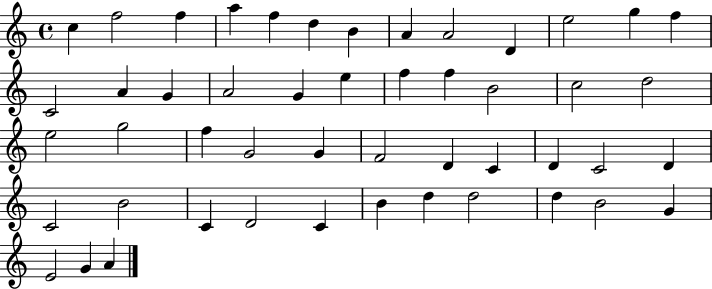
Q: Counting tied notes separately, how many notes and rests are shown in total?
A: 49